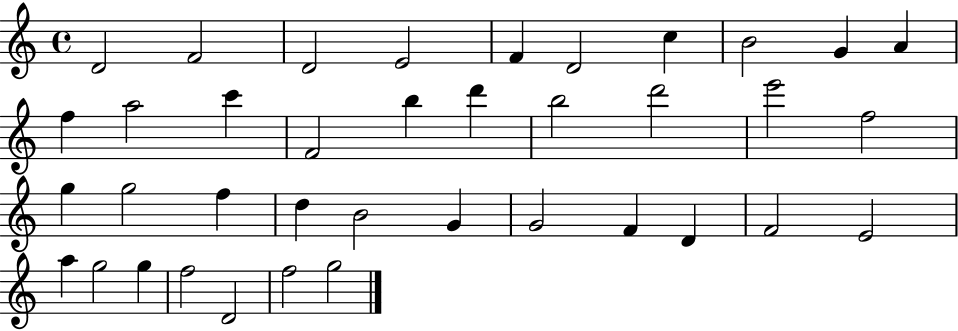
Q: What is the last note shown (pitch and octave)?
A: G5